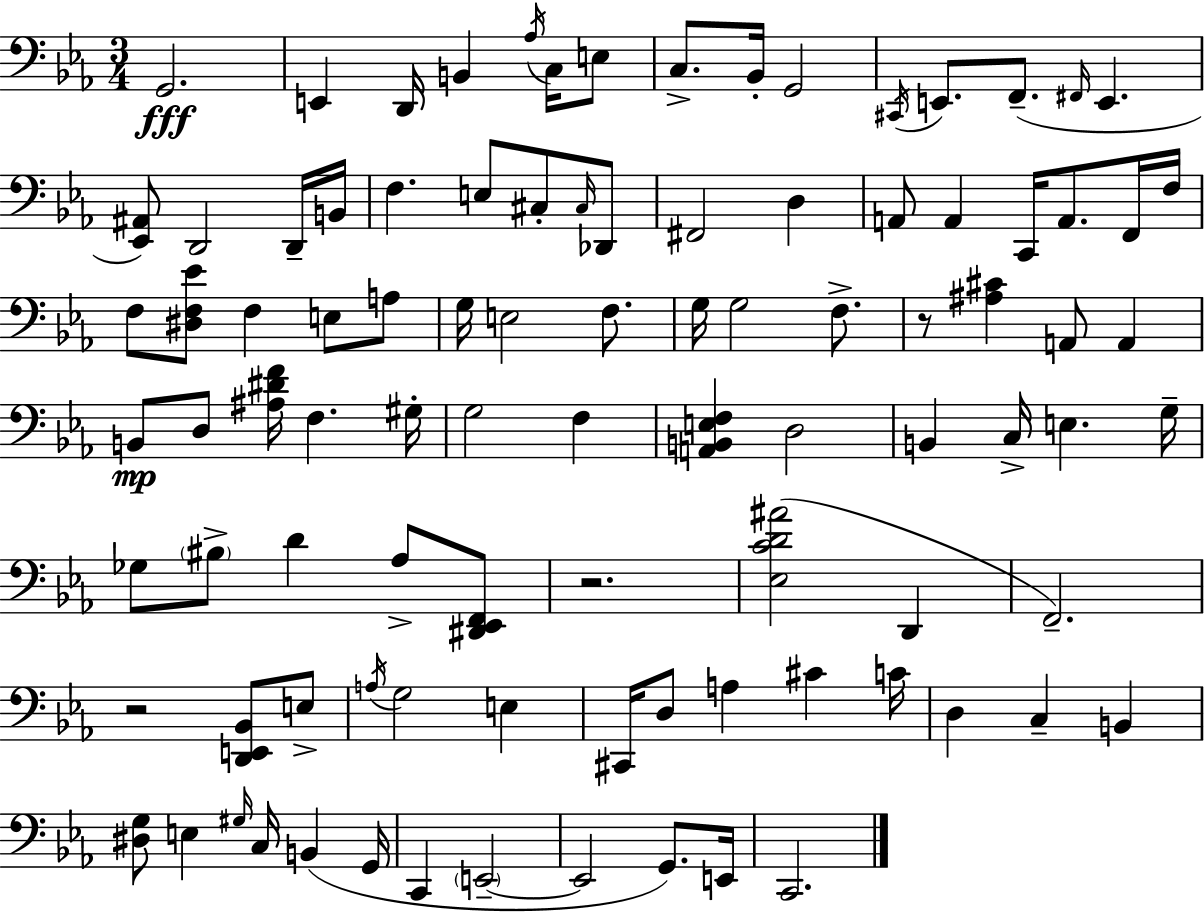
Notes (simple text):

G2/h. E2/q D2/s B2/q {Ab3/s} C3/s E3/e C3/e. Bb2/s G2/h {C#2/s} E2/e. F2/e. {F#2/s} E2/q. [Eb2,A#2]/e D2/h D2/s B2/s F3/q. E3/e C#3/e {C#3/s} Db2/e F#2/h D3/q A2/e A2/q C2/s A2/e. F2/s F3/s F3/e [D#3,F3,Eb4]/e F3/q E3/e A3/e G3/s E3/h F3/e. G3/s G3/h F3/e. R/e [A#3,C#4]/q A2/e A2/q B2/e D3/e [A#3,D#4,F4]/s F3/q. G#3/s G3/h F3/q [A2,B2,E3,F3]/q D3/h B2/q C3/s E3/q. G3/s Gb3/e B#3/e D4/q Ab3/e [D#2,Eb2,F2]/e R/h. [Eb3,C4,D4,A#4]/h D2/q F2/h. R/h [D2,E2,Bb2]/e E3/e {A3/s} G3/h E3/q C#2/s D3/e A3/q C#4/q C4/s D3/q C3/q B2/q [D#3,G3]/e E3/q {G#3/s} C3/s B2/q G2/s C2/q E2/h E2/h G2/e. E2/s C2/h.